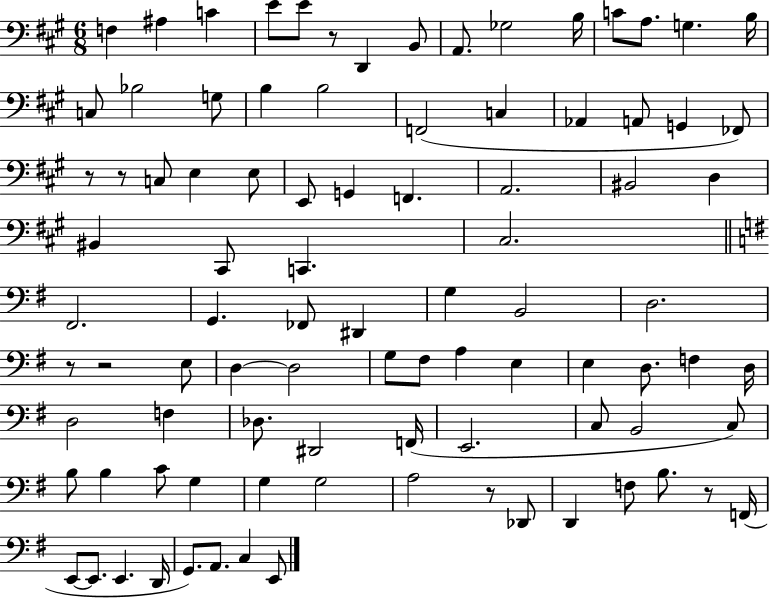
F3/q A#3/q C4/q E4/e E4/e R/e D2/q B2/e A2/e. Gb3/h B3/s C4/e A3/e. G3/q. B3/s C3/e Bb3/h G3/e B3/q B3/h F2/h C3/q Ab2/q A2/e G2/q Fb2/e R/e R/e C3/e E3/q E3/e E2/e G2/q F2/q. A2/h. B#2/h D3/q B#2/q C#2/e C2/q. C#3/h. F#2/h. G2/q. Fb2/e D#2/q G3/q B2/h D3/h. R/e R/h E3/e D3/q D3/h G3/e F#3/e A3/q E3/q E3/q D3/e. F3/q D3/s D3/h F3/q Db3/e. D#2/h F2/s E2/h. C3/e B2/h C3/e B3/e B3/q C4/e G3/q G3/q G3/h A3/h R/e Db2/e D2/q F3/e B3/e. R/e F2/s E2/e E2/e. E2/q. D2/s G2/e. A2/e. C3/q E2/e